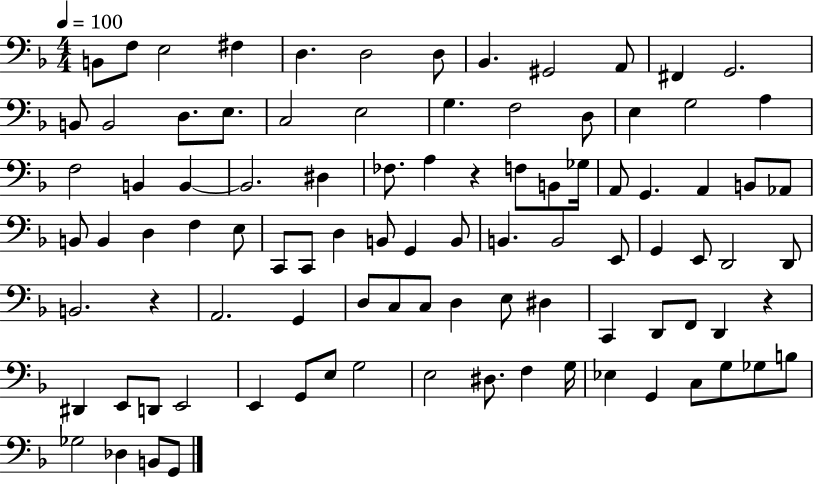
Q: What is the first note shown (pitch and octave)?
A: B2